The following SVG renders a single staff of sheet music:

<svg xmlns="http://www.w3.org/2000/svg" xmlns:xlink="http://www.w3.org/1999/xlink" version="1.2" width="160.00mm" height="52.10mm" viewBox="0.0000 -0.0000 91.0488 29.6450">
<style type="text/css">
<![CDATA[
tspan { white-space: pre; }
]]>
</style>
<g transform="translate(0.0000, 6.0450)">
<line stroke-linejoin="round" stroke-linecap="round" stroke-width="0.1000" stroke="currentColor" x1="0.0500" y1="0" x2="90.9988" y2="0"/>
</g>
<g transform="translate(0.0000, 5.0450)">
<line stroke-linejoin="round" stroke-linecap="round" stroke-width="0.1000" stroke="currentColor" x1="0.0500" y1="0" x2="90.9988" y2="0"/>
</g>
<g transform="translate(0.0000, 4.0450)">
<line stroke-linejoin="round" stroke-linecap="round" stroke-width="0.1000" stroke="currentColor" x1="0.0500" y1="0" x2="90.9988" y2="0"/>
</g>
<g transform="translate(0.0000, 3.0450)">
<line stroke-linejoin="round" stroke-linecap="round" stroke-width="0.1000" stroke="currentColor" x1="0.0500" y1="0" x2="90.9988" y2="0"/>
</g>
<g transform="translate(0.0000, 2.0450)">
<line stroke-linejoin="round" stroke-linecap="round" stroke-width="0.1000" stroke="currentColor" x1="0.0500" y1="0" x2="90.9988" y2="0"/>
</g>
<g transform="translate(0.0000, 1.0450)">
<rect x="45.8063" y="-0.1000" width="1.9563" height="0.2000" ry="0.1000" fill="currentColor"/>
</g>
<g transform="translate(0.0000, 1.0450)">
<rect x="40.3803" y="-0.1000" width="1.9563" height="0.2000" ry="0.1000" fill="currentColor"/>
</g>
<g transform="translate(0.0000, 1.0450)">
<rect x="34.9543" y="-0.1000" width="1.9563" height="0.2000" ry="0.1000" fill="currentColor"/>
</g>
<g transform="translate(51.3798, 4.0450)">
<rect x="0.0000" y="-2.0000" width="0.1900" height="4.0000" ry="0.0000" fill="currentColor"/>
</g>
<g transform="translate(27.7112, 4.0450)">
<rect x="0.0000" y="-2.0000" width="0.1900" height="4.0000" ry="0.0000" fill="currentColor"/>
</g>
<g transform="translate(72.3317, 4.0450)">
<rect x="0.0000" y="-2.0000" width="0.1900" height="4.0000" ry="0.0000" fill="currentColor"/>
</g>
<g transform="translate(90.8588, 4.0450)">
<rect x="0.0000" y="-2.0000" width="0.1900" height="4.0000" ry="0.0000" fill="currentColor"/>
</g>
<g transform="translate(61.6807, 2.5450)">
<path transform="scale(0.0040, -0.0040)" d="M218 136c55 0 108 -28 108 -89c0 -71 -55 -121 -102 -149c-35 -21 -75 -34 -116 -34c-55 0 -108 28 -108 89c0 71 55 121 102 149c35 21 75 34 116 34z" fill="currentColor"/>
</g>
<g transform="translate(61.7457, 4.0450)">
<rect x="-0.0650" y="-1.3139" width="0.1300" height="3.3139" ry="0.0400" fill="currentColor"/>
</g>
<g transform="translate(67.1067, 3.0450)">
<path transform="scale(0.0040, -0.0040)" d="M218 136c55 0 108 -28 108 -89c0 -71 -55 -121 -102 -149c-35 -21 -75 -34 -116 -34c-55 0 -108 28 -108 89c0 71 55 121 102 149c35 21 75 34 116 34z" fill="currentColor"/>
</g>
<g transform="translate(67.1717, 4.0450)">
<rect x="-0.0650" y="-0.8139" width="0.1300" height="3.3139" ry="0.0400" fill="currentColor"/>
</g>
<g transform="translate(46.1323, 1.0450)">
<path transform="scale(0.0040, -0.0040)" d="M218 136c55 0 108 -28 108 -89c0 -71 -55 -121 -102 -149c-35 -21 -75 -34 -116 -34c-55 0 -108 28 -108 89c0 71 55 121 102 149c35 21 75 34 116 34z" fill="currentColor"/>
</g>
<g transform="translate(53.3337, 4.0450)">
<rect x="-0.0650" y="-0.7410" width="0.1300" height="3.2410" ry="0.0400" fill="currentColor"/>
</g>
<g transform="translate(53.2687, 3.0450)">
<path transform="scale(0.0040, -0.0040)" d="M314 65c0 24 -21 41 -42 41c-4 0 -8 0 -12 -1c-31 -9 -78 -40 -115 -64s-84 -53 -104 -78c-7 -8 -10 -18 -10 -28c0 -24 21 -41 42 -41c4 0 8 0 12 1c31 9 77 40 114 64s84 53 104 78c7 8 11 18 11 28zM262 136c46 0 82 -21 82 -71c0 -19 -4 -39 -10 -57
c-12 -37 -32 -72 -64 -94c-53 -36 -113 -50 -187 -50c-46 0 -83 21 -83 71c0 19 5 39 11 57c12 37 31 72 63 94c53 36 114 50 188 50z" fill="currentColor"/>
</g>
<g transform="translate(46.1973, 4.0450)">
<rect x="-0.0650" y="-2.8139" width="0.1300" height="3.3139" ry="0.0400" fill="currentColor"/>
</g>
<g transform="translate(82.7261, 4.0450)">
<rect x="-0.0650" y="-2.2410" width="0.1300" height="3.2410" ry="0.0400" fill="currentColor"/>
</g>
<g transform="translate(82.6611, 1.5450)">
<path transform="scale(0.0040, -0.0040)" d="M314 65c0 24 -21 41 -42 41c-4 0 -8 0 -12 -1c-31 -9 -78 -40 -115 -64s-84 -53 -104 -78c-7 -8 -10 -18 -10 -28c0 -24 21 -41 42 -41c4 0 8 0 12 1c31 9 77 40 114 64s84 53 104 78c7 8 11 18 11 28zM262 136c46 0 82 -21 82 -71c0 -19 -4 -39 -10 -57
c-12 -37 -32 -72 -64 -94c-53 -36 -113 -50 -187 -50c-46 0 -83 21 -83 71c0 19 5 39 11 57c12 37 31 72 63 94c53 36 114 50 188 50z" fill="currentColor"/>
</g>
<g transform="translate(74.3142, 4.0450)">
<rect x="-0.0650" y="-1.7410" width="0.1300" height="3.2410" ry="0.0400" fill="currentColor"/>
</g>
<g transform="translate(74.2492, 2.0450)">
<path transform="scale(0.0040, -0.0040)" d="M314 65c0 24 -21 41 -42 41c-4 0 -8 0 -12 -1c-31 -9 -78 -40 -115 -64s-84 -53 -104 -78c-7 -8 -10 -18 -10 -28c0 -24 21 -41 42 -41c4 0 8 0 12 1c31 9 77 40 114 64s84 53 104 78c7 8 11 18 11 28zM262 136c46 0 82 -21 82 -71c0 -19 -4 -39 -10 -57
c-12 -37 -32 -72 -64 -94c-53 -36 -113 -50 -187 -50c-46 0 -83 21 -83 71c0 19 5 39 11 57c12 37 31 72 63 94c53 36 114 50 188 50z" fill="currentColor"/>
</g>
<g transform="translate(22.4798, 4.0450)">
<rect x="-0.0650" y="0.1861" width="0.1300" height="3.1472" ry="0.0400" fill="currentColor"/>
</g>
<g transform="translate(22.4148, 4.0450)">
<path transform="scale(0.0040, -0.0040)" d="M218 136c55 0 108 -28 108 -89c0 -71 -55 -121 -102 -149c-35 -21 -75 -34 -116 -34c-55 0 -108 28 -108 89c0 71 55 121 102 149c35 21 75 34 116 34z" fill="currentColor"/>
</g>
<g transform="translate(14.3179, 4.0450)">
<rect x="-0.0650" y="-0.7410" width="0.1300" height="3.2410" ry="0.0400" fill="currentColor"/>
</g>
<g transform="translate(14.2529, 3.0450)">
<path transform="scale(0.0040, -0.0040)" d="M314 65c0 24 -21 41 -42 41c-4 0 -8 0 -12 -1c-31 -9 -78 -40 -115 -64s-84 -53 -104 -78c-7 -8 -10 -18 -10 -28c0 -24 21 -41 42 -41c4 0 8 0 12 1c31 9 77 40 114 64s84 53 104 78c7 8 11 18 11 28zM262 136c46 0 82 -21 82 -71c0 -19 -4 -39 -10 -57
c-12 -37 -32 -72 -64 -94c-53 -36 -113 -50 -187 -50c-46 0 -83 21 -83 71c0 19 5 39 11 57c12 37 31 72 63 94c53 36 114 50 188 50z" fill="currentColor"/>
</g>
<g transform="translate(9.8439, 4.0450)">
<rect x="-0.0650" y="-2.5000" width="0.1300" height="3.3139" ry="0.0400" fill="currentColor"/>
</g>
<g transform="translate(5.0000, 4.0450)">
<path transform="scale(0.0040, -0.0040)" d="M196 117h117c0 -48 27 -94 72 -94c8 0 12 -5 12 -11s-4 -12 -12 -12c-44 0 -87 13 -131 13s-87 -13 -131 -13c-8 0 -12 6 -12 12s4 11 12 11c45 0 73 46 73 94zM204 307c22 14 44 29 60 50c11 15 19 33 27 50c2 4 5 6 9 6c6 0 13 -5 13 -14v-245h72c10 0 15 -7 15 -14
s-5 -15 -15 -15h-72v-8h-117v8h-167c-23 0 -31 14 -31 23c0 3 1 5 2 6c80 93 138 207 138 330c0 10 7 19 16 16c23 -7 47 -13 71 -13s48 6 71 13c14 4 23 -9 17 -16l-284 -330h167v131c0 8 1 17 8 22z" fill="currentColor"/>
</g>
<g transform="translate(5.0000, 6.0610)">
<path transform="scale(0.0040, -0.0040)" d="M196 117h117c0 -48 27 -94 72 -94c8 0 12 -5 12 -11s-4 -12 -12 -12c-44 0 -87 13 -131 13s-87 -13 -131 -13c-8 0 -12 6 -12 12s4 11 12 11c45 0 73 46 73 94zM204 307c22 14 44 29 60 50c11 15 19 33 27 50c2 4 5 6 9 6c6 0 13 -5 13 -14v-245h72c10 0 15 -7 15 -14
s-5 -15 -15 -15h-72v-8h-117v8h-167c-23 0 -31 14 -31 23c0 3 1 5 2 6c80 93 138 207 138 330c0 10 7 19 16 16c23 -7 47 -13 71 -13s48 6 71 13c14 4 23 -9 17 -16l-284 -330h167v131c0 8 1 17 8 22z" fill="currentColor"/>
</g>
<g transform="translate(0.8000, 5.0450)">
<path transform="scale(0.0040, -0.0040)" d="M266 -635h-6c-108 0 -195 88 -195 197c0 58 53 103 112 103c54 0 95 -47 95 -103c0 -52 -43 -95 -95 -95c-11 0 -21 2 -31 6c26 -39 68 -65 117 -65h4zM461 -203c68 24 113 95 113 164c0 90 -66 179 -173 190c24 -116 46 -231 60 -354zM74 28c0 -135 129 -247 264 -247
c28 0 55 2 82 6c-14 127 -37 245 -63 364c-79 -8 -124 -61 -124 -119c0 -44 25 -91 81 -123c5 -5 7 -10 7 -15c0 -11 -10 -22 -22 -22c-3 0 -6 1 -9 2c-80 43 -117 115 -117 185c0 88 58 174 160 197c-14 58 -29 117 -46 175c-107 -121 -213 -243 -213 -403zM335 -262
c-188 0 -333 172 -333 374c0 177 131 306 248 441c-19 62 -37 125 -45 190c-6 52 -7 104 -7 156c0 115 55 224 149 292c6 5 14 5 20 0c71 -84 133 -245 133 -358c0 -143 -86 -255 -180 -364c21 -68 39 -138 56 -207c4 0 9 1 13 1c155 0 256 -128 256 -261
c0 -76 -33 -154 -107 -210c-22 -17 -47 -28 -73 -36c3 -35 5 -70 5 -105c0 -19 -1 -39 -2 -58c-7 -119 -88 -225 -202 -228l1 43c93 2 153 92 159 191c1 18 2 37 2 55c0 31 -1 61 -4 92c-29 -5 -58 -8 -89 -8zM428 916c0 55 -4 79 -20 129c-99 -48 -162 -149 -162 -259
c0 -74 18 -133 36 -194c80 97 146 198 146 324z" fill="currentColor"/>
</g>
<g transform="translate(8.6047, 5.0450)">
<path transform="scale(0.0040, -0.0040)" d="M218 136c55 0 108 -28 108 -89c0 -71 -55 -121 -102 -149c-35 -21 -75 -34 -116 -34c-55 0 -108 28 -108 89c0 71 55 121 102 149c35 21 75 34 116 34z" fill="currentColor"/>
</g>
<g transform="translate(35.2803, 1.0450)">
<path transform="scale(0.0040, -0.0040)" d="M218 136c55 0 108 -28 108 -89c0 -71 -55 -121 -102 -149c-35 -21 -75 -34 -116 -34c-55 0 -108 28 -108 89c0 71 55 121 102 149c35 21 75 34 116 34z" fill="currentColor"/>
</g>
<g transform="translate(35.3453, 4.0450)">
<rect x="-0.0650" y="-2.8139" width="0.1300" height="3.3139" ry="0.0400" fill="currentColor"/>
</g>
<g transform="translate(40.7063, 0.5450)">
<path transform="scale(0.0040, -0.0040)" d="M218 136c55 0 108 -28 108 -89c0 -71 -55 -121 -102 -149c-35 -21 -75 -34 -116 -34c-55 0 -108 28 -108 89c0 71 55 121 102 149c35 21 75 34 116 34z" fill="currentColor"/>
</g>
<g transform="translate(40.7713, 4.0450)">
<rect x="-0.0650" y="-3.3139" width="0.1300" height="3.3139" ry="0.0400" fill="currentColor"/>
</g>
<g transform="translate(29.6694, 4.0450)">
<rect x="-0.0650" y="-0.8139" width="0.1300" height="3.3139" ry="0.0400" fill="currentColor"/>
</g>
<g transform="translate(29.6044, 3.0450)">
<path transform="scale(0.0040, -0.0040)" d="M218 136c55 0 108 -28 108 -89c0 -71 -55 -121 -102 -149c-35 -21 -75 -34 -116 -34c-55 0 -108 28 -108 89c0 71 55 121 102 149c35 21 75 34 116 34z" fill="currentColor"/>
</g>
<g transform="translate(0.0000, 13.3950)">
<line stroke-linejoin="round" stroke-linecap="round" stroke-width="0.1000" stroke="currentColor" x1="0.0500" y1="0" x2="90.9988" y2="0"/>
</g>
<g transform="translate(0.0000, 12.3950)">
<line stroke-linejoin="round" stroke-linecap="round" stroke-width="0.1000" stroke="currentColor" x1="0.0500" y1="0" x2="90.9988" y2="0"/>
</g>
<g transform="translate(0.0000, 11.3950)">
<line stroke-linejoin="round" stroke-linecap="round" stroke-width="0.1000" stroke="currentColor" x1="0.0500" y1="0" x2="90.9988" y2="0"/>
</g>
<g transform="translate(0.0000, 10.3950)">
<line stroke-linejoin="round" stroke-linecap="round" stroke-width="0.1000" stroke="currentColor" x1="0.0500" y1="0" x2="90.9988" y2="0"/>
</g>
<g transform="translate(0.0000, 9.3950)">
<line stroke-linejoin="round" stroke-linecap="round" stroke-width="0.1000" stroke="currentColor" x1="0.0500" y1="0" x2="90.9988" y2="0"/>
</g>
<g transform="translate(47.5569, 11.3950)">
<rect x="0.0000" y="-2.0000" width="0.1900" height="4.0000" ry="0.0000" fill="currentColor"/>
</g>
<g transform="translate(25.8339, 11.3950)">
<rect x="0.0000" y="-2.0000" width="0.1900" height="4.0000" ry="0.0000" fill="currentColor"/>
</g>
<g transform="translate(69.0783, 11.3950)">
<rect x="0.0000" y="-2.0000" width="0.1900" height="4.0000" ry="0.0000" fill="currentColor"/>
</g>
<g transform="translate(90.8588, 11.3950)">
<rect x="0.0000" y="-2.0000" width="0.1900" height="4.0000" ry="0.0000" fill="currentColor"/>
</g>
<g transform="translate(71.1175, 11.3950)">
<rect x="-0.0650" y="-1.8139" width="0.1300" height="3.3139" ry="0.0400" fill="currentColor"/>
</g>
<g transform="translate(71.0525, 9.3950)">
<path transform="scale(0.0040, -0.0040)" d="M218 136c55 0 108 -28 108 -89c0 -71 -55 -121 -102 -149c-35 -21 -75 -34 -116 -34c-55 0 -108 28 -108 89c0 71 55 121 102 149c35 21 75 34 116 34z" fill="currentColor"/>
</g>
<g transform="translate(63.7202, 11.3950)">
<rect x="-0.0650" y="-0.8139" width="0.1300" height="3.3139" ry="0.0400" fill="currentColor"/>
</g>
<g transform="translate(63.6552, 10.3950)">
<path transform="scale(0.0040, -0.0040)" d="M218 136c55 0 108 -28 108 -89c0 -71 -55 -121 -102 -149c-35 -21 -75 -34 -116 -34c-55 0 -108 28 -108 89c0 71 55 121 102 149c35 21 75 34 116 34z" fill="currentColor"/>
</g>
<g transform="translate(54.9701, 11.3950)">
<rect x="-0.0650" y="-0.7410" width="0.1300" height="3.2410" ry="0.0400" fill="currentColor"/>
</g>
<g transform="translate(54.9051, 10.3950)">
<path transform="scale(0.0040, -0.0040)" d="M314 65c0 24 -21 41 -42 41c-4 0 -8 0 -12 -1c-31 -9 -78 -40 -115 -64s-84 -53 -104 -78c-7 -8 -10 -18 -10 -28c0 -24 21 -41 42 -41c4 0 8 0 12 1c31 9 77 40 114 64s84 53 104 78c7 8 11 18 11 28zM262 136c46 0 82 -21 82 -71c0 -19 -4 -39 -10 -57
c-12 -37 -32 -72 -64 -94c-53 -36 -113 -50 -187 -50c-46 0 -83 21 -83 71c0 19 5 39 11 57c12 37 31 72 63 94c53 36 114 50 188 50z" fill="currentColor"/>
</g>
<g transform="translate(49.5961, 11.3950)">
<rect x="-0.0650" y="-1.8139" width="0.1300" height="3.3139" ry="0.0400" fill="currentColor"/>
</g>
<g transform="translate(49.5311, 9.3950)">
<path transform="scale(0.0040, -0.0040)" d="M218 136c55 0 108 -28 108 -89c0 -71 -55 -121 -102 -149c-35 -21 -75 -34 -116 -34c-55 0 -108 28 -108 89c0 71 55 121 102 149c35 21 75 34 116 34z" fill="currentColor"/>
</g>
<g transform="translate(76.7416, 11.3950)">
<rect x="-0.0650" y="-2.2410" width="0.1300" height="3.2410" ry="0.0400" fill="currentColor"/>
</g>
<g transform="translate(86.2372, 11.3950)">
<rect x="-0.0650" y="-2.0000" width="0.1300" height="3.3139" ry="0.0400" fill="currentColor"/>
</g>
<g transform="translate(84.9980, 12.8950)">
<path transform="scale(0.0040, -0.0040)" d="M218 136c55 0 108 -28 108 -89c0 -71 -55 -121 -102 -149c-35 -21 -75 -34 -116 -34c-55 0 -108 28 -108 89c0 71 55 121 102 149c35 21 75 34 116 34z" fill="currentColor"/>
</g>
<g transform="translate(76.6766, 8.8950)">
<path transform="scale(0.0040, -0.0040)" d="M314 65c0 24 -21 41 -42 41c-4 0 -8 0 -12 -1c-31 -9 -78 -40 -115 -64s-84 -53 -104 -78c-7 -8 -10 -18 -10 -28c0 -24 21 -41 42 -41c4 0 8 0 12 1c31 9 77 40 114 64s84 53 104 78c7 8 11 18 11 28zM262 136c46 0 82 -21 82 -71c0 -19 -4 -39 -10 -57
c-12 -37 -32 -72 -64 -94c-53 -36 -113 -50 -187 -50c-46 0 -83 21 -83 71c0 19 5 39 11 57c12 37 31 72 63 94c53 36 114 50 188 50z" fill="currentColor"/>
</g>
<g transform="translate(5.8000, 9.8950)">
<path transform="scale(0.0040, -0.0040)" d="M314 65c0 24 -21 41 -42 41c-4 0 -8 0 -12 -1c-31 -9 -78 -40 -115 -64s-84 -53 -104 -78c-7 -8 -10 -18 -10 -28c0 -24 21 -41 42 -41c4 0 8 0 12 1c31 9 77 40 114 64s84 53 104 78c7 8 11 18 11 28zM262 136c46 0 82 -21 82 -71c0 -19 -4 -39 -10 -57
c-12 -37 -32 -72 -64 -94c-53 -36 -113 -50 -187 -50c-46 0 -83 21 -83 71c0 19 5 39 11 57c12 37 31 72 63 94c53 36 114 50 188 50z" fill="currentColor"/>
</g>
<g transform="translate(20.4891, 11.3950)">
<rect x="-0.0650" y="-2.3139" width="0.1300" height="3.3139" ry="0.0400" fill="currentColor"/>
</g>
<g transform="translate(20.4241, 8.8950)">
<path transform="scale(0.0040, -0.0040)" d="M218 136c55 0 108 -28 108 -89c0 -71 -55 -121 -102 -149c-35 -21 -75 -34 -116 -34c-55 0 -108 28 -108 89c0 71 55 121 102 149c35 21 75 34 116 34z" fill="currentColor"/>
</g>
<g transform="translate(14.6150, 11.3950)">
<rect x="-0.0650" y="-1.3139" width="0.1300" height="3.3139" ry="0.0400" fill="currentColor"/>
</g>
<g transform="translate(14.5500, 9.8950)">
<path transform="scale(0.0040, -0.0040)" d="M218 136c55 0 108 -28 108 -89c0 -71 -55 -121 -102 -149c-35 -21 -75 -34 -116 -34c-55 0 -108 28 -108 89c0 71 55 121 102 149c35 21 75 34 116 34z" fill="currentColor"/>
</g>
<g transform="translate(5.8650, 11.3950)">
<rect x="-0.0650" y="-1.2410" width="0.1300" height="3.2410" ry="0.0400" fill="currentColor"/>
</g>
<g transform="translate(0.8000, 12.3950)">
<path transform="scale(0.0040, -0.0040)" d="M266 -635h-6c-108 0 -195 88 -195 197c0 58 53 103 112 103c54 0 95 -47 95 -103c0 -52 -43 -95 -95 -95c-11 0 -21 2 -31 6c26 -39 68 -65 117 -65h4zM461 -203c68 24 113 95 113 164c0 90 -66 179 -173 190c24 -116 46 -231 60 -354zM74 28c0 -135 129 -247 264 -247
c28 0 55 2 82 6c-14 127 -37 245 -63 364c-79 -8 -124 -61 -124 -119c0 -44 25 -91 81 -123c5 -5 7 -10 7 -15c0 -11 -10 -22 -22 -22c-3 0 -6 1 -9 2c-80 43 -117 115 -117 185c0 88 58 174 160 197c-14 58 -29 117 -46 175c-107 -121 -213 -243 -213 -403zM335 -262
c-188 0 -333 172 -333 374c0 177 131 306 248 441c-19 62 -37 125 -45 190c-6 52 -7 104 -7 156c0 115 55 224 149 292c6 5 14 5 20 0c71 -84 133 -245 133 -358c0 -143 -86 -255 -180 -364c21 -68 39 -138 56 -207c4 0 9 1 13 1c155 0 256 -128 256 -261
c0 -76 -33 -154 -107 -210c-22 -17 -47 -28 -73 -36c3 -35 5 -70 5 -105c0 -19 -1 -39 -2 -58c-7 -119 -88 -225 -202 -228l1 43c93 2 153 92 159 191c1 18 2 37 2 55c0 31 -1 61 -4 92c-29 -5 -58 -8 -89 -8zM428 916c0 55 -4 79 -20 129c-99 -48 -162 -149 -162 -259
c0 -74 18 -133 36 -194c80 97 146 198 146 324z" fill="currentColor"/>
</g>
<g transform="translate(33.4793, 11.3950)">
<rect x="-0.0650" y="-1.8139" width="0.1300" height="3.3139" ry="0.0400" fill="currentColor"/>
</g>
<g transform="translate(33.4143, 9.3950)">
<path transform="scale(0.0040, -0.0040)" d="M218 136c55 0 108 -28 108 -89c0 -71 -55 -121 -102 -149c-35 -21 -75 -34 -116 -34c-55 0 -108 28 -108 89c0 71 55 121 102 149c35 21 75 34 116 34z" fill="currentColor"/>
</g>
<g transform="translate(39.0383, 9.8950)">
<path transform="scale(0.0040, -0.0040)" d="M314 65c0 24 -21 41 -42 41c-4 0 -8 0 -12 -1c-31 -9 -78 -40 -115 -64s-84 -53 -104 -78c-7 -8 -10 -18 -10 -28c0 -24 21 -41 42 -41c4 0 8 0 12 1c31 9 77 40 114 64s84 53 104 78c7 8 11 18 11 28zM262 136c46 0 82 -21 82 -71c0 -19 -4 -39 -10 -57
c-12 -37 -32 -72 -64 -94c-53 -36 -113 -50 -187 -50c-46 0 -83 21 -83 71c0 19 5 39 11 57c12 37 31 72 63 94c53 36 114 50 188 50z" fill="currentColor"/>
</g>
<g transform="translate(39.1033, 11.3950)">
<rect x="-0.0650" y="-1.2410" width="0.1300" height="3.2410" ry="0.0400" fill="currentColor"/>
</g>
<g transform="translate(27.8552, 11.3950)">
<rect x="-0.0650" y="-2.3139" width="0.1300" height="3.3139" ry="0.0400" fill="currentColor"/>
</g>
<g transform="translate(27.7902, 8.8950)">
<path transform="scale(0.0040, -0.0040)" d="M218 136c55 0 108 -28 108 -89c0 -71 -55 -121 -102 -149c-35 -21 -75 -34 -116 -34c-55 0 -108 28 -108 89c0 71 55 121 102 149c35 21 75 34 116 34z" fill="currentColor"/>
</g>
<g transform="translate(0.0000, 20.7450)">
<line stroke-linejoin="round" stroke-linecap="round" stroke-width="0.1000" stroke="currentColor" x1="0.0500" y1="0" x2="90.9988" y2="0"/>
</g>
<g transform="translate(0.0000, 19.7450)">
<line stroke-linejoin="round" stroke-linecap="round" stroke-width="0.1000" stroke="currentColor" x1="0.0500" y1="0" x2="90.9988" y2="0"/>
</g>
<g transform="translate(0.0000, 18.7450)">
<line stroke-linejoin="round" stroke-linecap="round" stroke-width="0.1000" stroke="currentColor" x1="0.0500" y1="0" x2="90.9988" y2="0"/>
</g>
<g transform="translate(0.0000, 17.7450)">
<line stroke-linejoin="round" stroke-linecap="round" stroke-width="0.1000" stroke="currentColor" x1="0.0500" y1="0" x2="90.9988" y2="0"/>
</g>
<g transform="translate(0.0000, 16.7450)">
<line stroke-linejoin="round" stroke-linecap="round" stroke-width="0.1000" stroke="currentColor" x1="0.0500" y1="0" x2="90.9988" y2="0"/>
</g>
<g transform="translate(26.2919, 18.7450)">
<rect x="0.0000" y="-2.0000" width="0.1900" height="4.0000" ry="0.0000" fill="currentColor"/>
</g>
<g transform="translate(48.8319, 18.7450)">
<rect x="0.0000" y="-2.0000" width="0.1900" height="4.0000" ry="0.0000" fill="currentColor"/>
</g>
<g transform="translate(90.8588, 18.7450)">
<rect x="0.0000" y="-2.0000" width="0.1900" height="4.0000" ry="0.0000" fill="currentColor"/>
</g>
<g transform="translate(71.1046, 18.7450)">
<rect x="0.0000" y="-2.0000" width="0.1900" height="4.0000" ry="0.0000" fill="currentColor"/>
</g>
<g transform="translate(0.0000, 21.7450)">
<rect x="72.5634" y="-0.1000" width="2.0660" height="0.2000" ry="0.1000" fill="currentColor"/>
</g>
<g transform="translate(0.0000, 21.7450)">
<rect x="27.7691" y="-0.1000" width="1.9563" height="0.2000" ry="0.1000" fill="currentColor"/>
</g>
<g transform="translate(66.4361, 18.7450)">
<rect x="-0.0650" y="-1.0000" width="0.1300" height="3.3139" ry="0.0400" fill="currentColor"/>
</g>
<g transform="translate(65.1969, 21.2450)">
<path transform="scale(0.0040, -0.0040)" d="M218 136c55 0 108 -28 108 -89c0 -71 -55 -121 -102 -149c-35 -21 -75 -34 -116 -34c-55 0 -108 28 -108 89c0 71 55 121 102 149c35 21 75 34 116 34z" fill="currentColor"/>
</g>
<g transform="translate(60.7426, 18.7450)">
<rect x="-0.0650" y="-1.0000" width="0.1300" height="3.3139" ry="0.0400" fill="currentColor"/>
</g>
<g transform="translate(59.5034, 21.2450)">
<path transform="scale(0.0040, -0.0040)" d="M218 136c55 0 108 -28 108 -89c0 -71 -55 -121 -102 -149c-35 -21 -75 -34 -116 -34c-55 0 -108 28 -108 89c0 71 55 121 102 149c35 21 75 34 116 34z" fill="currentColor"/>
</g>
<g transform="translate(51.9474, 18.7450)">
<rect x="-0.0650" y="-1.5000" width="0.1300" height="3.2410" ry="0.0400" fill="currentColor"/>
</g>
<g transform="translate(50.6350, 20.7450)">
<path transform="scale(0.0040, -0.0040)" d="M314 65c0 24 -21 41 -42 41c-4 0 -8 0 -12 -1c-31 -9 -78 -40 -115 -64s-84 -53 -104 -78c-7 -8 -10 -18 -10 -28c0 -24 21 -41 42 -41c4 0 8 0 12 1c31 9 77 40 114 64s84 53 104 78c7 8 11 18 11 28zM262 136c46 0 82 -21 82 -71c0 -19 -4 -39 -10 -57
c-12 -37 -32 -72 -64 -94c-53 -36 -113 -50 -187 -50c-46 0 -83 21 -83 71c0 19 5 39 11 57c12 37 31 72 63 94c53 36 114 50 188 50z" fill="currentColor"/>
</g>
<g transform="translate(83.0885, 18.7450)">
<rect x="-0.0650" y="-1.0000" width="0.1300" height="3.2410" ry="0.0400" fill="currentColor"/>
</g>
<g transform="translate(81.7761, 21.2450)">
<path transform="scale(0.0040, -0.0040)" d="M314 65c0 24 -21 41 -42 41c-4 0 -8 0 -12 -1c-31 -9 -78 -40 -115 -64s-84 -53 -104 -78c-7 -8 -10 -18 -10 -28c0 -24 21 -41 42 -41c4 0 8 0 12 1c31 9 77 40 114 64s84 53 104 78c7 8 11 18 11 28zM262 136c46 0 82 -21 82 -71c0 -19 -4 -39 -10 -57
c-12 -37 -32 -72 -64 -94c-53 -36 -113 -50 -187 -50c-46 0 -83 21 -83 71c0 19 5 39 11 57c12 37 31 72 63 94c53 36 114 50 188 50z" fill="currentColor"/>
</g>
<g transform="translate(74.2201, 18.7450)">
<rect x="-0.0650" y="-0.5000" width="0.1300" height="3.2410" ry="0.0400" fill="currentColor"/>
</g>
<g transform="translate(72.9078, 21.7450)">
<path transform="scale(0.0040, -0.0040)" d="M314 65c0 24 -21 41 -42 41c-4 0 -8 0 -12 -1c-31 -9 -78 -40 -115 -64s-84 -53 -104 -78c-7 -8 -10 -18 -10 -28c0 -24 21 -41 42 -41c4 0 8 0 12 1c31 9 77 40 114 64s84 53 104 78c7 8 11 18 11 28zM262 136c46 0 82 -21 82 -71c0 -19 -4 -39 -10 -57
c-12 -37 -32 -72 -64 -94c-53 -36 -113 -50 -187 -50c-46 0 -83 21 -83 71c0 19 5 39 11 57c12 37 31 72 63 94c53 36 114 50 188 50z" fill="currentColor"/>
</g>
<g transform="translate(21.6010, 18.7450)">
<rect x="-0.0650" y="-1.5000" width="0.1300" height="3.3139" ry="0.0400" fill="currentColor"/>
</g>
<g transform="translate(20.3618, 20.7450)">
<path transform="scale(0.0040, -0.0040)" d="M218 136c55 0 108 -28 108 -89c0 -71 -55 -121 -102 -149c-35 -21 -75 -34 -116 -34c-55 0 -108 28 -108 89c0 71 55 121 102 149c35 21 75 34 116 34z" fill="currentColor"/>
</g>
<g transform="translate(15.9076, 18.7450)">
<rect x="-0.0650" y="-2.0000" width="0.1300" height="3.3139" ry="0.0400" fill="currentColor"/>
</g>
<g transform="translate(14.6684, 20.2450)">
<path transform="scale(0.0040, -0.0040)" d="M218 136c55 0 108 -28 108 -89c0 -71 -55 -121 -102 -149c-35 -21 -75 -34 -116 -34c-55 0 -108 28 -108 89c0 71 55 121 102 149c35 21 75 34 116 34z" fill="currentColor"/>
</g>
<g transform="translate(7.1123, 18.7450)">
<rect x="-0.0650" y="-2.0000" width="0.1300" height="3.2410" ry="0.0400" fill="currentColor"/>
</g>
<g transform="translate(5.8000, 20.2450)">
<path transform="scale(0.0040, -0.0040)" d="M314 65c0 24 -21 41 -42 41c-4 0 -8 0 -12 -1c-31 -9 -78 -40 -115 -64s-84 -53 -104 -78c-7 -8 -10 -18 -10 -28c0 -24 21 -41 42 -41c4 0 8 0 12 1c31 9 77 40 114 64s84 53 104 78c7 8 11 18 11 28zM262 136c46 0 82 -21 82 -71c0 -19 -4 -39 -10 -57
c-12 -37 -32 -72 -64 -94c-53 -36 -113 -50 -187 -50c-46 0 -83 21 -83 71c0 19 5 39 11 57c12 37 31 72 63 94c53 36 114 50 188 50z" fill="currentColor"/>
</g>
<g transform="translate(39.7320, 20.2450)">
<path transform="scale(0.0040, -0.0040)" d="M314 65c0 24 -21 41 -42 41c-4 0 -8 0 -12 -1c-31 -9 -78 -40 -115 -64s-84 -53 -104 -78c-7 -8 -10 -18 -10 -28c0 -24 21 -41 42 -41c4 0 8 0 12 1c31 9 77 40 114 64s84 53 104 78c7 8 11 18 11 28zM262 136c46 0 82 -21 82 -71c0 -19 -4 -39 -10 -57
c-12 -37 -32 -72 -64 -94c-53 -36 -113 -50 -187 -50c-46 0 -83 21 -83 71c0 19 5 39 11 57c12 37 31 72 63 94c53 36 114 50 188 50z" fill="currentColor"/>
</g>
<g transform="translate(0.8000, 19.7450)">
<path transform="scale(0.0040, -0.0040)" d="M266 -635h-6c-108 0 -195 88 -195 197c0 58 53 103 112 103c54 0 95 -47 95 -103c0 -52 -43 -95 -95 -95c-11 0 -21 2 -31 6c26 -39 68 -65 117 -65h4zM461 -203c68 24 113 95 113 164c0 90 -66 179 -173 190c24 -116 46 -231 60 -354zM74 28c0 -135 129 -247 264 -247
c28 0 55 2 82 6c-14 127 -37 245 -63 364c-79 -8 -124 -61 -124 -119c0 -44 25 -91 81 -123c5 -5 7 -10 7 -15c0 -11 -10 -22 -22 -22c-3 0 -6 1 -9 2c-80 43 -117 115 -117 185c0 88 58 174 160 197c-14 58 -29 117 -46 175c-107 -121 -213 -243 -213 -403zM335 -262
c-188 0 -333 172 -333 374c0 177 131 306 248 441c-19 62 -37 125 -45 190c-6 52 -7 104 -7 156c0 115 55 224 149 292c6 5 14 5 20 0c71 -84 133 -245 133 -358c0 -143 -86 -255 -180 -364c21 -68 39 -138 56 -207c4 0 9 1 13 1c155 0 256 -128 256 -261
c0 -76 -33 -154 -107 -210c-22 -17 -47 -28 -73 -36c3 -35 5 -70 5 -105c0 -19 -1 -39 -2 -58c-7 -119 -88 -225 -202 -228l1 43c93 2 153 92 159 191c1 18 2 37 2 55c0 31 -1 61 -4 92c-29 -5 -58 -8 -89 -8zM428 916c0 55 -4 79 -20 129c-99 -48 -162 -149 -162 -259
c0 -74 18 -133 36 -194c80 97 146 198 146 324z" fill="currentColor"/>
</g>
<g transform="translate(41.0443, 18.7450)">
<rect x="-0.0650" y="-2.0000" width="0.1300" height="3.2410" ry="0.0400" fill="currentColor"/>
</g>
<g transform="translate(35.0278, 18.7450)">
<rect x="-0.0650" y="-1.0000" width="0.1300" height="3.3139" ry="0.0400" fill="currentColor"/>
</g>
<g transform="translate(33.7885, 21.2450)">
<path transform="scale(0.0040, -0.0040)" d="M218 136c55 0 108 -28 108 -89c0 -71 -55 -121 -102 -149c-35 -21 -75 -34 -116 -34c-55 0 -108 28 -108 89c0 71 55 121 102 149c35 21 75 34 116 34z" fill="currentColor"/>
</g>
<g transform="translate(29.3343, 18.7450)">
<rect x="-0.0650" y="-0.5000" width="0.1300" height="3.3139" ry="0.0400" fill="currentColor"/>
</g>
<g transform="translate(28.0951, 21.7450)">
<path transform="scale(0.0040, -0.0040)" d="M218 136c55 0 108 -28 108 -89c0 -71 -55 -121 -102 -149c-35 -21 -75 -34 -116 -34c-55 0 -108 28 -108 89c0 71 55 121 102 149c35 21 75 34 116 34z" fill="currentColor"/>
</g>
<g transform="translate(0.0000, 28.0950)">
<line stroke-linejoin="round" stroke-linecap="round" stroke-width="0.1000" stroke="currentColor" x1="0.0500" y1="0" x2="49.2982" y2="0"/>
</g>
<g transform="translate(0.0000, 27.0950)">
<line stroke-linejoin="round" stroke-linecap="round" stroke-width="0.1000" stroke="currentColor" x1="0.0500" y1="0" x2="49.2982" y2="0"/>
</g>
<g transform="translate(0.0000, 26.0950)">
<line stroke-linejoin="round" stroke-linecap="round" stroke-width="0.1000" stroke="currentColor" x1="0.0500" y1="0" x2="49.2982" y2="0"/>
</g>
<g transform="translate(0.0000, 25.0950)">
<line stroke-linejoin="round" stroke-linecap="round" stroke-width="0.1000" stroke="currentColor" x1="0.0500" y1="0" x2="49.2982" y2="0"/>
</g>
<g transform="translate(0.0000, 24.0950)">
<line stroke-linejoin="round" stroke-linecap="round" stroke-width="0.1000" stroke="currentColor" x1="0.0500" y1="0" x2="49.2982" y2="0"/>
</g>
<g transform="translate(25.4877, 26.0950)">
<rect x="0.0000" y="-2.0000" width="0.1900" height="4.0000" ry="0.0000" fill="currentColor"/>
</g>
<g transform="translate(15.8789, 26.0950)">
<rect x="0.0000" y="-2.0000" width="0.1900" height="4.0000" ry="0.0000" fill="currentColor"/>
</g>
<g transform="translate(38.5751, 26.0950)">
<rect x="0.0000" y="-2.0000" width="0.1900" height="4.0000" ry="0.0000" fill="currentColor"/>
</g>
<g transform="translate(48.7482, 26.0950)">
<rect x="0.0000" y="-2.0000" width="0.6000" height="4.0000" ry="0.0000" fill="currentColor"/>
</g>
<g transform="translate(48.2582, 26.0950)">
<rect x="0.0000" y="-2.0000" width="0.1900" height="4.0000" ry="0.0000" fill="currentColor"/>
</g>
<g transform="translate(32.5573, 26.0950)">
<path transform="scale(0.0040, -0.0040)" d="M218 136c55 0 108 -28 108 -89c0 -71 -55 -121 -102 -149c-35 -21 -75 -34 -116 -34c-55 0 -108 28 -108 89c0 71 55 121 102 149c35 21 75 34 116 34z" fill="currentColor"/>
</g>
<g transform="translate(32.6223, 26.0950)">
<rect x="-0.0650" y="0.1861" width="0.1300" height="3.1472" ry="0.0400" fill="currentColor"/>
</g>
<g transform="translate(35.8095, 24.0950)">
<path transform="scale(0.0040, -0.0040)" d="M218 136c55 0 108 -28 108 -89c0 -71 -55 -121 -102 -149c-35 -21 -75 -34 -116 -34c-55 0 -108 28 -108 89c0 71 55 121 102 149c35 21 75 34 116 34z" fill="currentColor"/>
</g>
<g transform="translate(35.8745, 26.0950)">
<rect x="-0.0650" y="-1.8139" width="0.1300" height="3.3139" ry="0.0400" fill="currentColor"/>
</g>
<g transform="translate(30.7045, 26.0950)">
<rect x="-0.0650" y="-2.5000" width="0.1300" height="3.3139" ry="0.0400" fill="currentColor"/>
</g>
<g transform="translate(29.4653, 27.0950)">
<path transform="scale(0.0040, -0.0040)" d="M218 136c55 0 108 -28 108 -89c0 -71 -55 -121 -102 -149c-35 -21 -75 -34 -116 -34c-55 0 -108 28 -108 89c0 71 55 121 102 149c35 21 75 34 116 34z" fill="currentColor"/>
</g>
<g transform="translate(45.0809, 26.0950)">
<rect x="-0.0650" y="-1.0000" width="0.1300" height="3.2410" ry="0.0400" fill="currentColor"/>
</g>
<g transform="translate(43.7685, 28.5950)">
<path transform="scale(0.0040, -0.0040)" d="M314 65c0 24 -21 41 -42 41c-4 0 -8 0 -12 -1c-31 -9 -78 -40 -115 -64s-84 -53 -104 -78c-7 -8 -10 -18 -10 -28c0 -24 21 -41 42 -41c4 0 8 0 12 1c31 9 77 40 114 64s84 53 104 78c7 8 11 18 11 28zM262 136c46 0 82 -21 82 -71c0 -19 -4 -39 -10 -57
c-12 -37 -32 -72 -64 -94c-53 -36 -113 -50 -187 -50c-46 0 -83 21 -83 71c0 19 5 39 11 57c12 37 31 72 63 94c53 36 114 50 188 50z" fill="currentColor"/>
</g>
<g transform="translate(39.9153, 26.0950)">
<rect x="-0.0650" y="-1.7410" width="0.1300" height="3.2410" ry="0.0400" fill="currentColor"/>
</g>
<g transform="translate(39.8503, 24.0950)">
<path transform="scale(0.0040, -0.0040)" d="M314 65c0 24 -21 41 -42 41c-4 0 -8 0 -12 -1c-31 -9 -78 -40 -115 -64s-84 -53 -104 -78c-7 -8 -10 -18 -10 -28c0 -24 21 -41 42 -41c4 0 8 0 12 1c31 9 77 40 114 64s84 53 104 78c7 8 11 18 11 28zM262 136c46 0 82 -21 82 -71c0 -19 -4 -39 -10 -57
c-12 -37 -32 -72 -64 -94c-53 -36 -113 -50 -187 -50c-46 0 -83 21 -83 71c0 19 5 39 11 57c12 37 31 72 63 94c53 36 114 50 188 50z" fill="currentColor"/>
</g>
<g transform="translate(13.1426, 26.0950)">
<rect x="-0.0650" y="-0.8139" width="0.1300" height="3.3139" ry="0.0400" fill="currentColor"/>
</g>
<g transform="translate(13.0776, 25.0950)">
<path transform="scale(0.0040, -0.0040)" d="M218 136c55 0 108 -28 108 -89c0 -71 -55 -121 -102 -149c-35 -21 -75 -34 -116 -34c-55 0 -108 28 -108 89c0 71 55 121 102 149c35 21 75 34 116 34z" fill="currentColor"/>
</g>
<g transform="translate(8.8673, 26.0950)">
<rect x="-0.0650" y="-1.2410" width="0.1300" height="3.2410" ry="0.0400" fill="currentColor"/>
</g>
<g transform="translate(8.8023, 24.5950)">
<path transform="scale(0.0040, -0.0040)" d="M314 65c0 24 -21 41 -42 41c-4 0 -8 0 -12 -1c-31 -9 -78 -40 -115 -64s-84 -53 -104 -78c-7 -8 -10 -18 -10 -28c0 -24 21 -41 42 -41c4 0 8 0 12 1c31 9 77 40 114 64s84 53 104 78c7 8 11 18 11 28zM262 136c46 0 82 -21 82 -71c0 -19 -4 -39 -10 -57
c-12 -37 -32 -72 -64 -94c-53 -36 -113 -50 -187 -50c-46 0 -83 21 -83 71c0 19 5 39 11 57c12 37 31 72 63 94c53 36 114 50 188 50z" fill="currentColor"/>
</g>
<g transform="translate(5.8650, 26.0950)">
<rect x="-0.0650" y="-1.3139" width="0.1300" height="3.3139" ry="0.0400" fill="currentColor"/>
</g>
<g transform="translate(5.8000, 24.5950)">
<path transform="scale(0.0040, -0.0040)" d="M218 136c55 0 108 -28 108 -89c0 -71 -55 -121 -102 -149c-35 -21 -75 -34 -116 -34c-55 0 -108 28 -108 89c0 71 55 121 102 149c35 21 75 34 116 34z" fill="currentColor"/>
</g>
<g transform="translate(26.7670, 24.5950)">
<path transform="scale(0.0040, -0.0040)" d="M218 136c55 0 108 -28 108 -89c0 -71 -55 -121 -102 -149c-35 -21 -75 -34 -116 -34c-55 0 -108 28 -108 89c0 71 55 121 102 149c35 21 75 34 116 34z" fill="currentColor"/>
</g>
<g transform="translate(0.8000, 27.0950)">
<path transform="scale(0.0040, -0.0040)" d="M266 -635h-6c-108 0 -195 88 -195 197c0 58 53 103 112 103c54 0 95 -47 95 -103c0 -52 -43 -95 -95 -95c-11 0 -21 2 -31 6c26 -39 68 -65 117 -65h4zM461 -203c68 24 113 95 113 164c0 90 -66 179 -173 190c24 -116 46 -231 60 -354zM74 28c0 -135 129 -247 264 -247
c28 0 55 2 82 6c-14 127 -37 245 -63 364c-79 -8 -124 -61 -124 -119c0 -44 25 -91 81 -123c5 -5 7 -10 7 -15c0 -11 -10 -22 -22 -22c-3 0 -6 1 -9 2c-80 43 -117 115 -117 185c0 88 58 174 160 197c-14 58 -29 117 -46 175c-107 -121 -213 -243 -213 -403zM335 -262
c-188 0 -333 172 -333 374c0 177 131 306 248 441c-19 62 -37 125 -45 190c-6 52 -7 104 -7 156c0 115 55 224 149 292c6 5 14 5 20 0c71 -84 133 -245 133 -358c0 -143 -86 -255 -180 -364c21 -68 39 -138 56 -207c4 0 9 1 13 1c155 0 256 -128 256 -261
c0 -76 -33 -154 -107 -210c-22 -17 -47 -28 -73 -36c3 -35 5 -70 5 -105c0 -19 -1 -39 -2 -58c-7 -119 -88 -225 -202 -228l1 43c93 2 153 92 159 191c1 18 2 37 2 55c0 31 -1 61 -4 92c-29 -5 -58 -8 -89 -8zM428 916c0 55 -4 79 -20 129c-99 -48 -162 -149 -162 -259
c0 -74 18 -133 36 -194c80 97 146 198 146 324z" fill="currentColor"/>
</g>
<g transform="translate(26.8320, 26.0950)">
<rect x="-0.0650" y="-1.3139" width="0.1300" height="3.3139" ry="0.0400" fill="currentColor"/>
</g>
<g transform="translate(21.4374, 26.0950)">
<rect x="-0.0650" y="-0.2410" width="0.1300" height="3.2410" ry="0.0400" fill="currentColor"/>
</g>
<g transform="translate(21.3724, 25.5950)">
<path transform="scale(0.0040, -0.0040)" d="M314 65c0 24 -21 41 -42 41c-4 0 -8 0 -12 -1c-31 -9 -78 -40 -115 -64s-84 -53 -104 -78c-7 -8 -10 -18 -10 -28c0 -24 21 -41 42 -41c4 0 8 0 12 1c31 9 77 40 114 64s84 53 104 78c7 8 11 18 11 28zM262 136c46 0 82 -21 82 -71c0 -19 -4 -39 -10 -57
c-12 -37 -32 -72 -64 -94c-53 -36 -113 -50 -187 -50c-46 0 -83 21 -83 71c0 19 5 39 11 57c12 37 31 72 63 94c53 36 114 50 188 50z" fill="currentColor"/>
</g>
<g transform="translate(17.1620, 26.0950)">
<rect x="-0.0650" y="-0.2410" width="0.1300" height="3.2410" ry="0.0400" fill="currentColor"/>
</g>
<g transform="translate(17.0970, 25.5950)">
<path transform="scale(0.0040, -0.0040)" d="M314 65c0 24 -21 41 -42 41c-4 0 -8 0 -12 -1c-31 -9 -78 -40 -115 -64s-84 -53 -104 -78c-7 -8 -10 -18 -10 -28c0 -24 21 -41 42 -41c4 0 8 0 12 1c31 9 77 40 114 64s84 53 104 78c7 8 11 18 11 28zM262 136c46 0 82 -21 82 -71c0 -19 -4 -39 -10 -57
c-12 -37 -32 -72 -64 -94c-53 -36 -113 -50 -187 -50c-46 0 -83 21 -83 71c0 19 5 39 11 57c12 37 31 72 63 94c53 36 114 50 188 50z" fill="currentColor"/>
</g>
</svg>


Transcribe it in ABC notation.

X:1
T:
M:4/4
L:1/8
K:C
G2 d4 B2 | d2 a2 b2 a2 | d4 e2 d2 | f4 g4 |
e4 e2 g2 | g2 f2 e4 | f2 d4 d2 | f2 g4 F2 |
F4 F2 E2 | C2 D2 F4 | E4 D2 D2 | C4 D4 |
e2 e4 d2 | c4 c4 | e2 G2 B2 f2 | f4 D4 |]